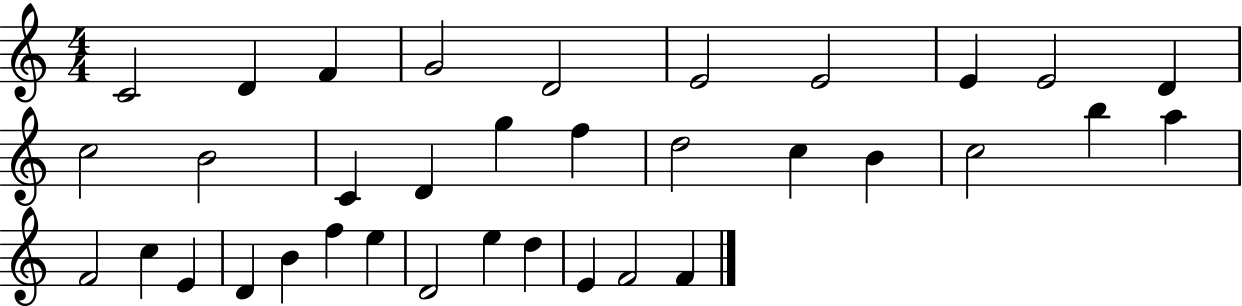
C4/h D4/q F4/q G4/h D4/h E4/h E4/h E4/q E4/h D4/q C5/h B4/h C4/q D4/q G5/q F5/q D5/h C5/q B4/q C5/h B5/q A5/q F4/h C5/q E4/q D4/q B4/q F5/q E5/q D4/h E5/q D5/q E4/q F4/h F4/q